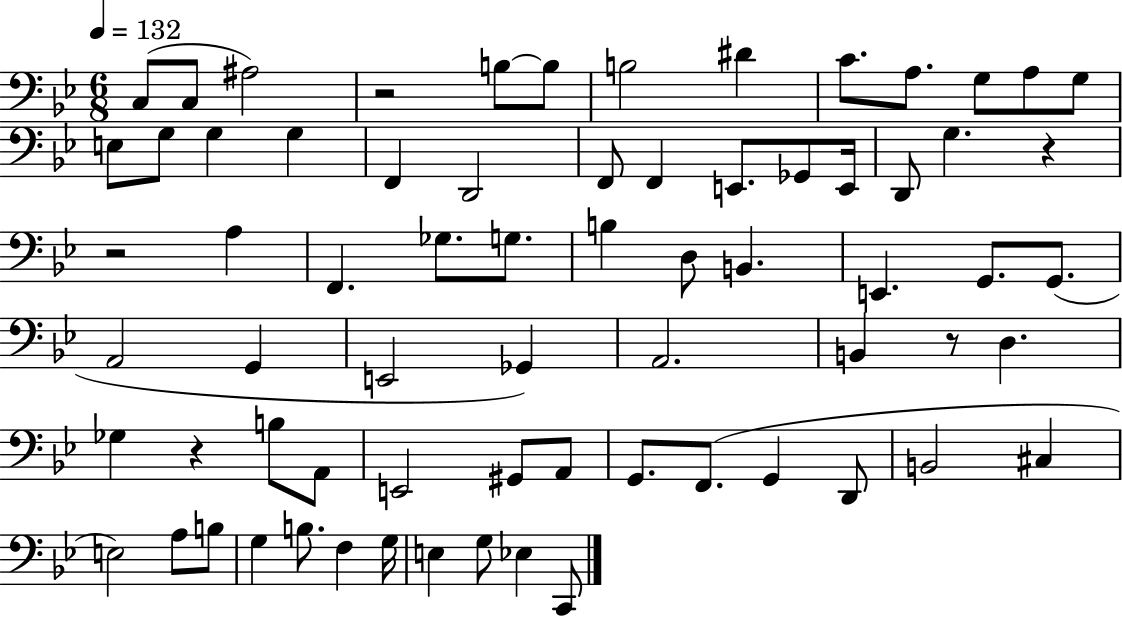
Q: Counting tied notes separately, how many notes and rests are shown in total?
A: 70